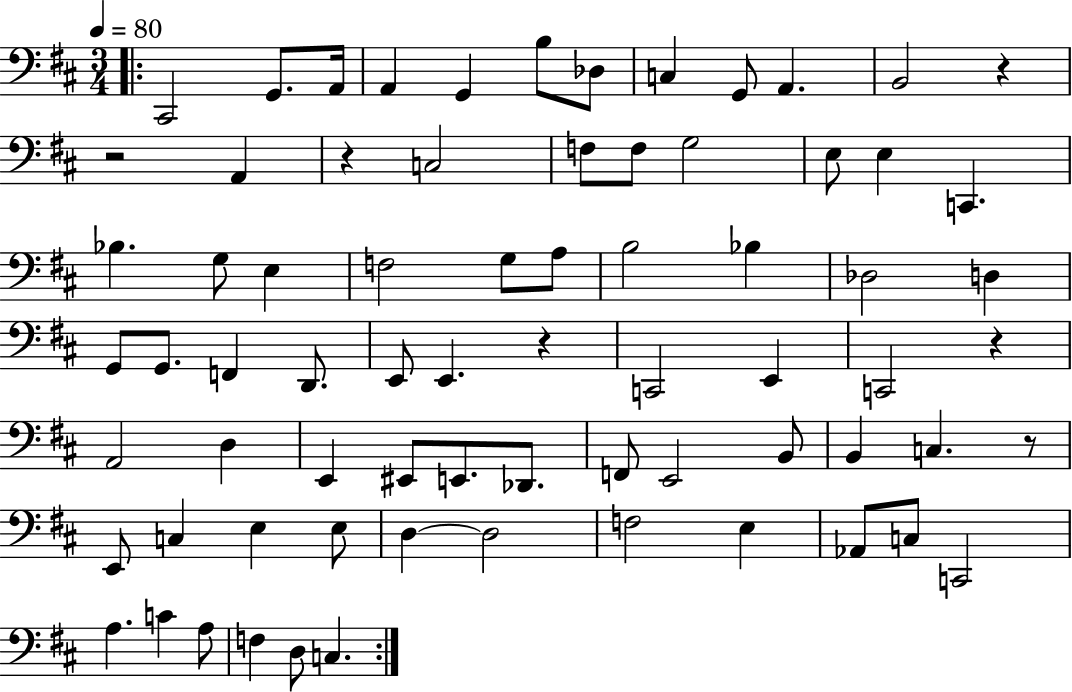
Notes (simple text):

C#2/h G2/e. A2/s A2/q G2/q B3/e Db3/e C3/q G2/e A2/q. B2/h R/q R/h A2/q R/q C3/h F3/e F3/e G3/h E3/e E3/q C2/q. Bb3/q. G3/e E3/q F3/h G3/e A3/e B3/h Bb3/q Db3/h D3/q G2/e G2/e. F2/q D2/e. E2/e E2/q. R/q C2/h E2/q C2/h R/q A2/h D3/q E2/q E#2/e E2/e. Db2/e. F2/e E2/h B2/e B2/q C3/q. R/e E2/e C3/q E3/q E3/e D3/q D3/h F3/h E3/q Ab2/e C3/e C2/h A3/q. C4/q A3/e F3/q D3/e C3/q.